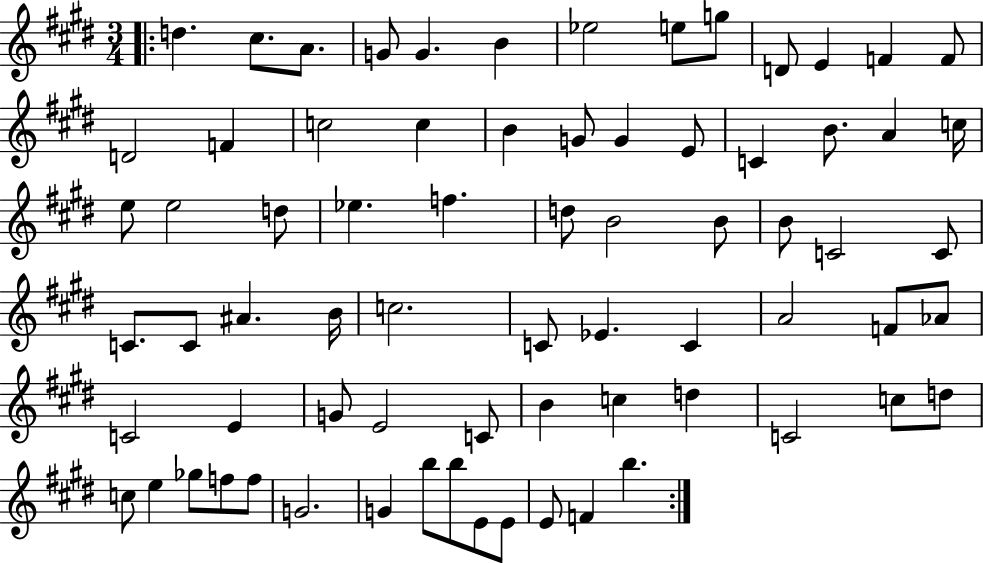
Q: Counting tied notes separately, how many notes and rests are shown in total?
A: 72